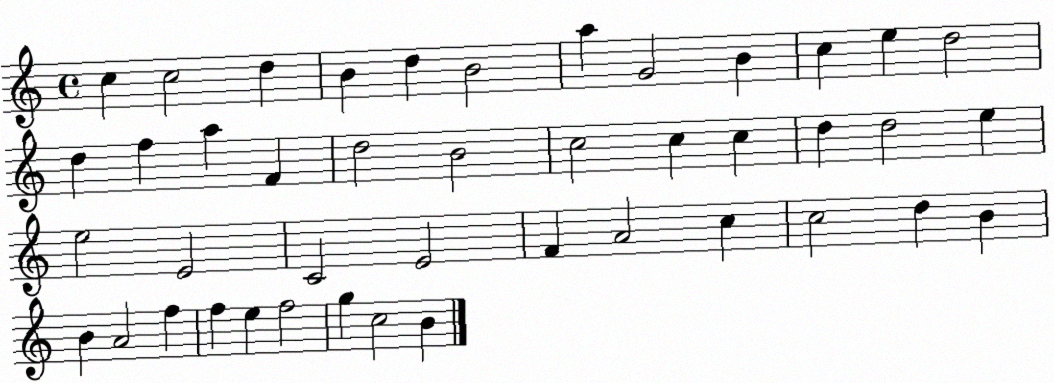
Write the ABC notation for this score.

X:1
T:
M:C
L:1/8
K:C
c2 c4 d2 | B2 d2 B4 | a2 G4 B2 | c2 e2 d4 |
d2 f2 a2 F2 | d4 B4 | c4 c2 c2 | d2 d4 e2 |
e4 E4 | C4 E4 | F2 A4 c2 | c4 d2 B2 |
B2 A4 f2 | f2 e2 f4 | g2 c4 B2 |]